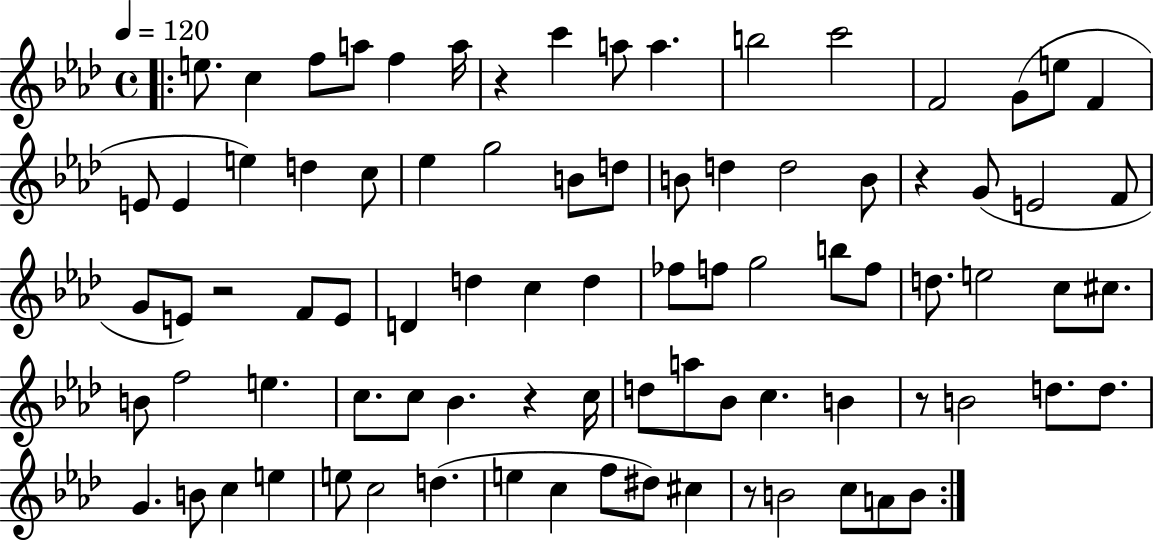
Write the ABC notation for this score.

X:1
T:
M:C
L:1/8
Q:1/4=120
K:Ab
|: =e3/2 c2 f =a f2 =a/2 | z2 c'2 =a =a3 | =b4 c'4 | F4 (G =e F2 |
=E =E2 =e2) =d2 c | e2 g4 =B =d | =B =d2 =d4 =B | z2 (G =E4 F |
G =E) z4 F =E | =D2 =d2 c2 =d2 | _f =f g4 =b =f | =d3/2 =e4 c ^c3/2 |
=B f4 =e3 | c3/2 c B3 z2 c/2 | =d =a B c3 =B2 | z =B4 =d3/2 =d3/2 |
G3 =B c2 =e2 | =e c4 (=d3 | =e2 c2 f ^d) ^c2 | z =B4 c =A =B :|